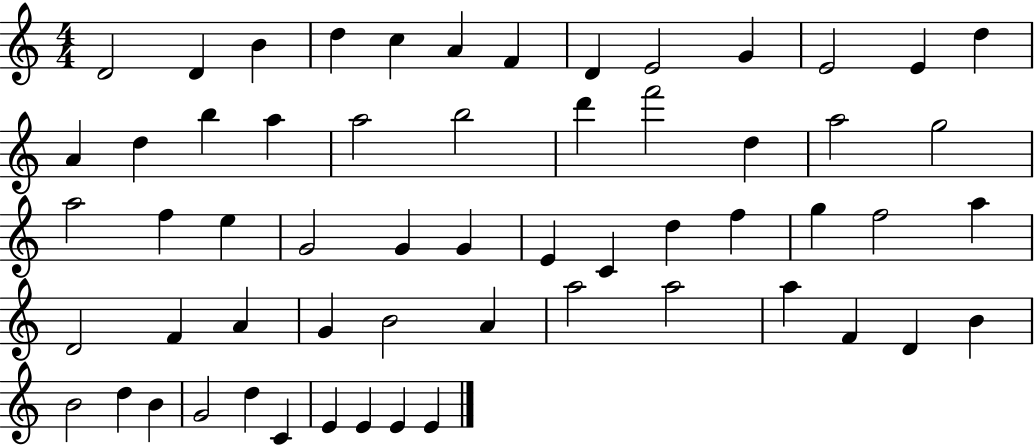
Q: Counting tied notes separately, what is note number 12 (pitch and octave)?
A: E4